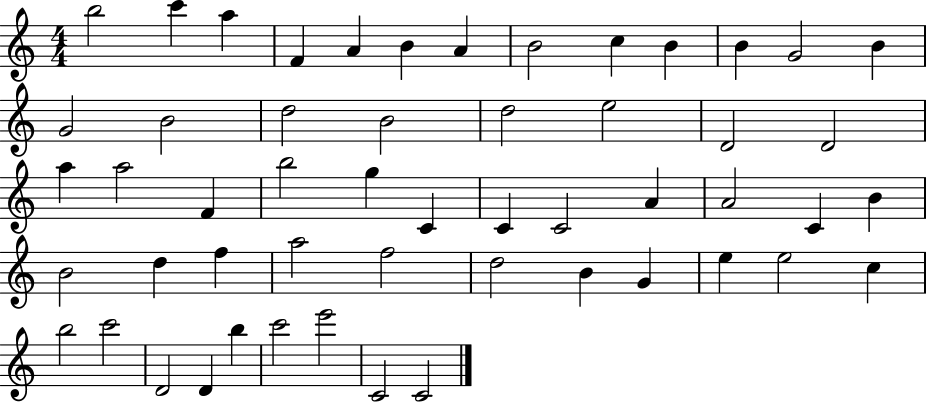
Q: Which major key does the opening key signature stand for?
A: C major